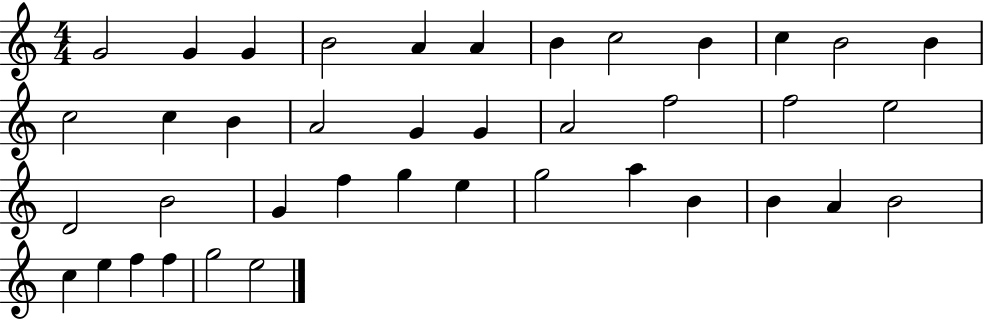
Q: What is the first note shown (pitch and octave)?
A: G4